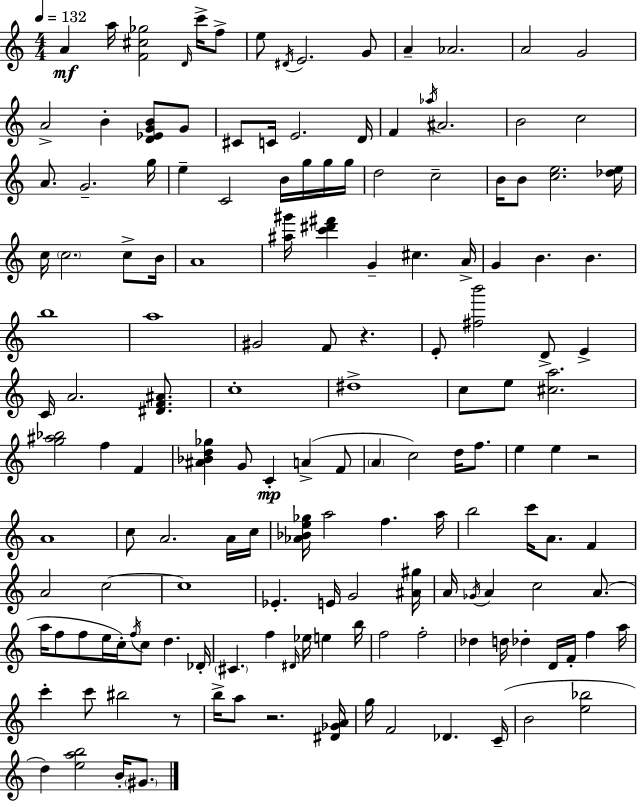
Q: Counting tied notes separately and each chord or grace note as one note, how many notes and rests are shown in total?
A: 154